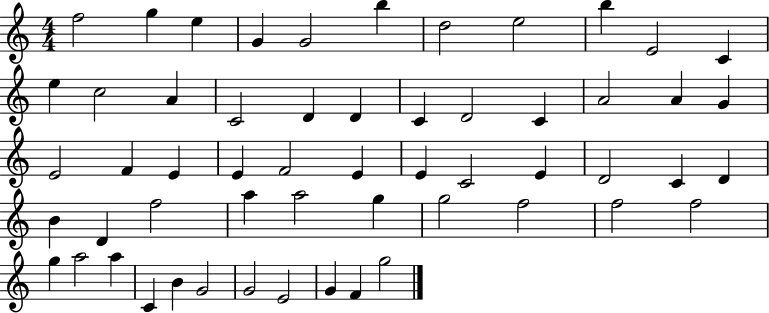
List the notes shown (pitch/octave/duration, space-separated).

F5/h G5/q E5/q G4/q G4/h B5/q D5/h E5/h B5/q E4/h C4/q E5/q C5/h A4/q C4/h D4/q D4/q C4/q D4/h C4/q A4/h A4/q G4/q E4/h F4/q E4/q E4/q F4/h E4/q E4/q C4/h E4/q D4/h C4/q D4/q B4/q D4/q F5/h A5/q A5/h G5/q G5/h F5/h F5/h F5/h G5/q A5/h A5/q C4/q B4/q G4/h G4/h E4/h G4/q F4/q G5/h